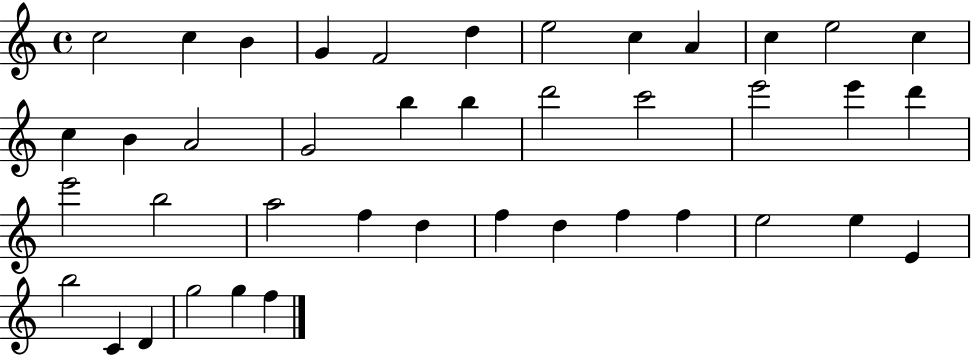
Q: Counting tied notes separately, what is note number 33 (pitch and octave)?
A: E5